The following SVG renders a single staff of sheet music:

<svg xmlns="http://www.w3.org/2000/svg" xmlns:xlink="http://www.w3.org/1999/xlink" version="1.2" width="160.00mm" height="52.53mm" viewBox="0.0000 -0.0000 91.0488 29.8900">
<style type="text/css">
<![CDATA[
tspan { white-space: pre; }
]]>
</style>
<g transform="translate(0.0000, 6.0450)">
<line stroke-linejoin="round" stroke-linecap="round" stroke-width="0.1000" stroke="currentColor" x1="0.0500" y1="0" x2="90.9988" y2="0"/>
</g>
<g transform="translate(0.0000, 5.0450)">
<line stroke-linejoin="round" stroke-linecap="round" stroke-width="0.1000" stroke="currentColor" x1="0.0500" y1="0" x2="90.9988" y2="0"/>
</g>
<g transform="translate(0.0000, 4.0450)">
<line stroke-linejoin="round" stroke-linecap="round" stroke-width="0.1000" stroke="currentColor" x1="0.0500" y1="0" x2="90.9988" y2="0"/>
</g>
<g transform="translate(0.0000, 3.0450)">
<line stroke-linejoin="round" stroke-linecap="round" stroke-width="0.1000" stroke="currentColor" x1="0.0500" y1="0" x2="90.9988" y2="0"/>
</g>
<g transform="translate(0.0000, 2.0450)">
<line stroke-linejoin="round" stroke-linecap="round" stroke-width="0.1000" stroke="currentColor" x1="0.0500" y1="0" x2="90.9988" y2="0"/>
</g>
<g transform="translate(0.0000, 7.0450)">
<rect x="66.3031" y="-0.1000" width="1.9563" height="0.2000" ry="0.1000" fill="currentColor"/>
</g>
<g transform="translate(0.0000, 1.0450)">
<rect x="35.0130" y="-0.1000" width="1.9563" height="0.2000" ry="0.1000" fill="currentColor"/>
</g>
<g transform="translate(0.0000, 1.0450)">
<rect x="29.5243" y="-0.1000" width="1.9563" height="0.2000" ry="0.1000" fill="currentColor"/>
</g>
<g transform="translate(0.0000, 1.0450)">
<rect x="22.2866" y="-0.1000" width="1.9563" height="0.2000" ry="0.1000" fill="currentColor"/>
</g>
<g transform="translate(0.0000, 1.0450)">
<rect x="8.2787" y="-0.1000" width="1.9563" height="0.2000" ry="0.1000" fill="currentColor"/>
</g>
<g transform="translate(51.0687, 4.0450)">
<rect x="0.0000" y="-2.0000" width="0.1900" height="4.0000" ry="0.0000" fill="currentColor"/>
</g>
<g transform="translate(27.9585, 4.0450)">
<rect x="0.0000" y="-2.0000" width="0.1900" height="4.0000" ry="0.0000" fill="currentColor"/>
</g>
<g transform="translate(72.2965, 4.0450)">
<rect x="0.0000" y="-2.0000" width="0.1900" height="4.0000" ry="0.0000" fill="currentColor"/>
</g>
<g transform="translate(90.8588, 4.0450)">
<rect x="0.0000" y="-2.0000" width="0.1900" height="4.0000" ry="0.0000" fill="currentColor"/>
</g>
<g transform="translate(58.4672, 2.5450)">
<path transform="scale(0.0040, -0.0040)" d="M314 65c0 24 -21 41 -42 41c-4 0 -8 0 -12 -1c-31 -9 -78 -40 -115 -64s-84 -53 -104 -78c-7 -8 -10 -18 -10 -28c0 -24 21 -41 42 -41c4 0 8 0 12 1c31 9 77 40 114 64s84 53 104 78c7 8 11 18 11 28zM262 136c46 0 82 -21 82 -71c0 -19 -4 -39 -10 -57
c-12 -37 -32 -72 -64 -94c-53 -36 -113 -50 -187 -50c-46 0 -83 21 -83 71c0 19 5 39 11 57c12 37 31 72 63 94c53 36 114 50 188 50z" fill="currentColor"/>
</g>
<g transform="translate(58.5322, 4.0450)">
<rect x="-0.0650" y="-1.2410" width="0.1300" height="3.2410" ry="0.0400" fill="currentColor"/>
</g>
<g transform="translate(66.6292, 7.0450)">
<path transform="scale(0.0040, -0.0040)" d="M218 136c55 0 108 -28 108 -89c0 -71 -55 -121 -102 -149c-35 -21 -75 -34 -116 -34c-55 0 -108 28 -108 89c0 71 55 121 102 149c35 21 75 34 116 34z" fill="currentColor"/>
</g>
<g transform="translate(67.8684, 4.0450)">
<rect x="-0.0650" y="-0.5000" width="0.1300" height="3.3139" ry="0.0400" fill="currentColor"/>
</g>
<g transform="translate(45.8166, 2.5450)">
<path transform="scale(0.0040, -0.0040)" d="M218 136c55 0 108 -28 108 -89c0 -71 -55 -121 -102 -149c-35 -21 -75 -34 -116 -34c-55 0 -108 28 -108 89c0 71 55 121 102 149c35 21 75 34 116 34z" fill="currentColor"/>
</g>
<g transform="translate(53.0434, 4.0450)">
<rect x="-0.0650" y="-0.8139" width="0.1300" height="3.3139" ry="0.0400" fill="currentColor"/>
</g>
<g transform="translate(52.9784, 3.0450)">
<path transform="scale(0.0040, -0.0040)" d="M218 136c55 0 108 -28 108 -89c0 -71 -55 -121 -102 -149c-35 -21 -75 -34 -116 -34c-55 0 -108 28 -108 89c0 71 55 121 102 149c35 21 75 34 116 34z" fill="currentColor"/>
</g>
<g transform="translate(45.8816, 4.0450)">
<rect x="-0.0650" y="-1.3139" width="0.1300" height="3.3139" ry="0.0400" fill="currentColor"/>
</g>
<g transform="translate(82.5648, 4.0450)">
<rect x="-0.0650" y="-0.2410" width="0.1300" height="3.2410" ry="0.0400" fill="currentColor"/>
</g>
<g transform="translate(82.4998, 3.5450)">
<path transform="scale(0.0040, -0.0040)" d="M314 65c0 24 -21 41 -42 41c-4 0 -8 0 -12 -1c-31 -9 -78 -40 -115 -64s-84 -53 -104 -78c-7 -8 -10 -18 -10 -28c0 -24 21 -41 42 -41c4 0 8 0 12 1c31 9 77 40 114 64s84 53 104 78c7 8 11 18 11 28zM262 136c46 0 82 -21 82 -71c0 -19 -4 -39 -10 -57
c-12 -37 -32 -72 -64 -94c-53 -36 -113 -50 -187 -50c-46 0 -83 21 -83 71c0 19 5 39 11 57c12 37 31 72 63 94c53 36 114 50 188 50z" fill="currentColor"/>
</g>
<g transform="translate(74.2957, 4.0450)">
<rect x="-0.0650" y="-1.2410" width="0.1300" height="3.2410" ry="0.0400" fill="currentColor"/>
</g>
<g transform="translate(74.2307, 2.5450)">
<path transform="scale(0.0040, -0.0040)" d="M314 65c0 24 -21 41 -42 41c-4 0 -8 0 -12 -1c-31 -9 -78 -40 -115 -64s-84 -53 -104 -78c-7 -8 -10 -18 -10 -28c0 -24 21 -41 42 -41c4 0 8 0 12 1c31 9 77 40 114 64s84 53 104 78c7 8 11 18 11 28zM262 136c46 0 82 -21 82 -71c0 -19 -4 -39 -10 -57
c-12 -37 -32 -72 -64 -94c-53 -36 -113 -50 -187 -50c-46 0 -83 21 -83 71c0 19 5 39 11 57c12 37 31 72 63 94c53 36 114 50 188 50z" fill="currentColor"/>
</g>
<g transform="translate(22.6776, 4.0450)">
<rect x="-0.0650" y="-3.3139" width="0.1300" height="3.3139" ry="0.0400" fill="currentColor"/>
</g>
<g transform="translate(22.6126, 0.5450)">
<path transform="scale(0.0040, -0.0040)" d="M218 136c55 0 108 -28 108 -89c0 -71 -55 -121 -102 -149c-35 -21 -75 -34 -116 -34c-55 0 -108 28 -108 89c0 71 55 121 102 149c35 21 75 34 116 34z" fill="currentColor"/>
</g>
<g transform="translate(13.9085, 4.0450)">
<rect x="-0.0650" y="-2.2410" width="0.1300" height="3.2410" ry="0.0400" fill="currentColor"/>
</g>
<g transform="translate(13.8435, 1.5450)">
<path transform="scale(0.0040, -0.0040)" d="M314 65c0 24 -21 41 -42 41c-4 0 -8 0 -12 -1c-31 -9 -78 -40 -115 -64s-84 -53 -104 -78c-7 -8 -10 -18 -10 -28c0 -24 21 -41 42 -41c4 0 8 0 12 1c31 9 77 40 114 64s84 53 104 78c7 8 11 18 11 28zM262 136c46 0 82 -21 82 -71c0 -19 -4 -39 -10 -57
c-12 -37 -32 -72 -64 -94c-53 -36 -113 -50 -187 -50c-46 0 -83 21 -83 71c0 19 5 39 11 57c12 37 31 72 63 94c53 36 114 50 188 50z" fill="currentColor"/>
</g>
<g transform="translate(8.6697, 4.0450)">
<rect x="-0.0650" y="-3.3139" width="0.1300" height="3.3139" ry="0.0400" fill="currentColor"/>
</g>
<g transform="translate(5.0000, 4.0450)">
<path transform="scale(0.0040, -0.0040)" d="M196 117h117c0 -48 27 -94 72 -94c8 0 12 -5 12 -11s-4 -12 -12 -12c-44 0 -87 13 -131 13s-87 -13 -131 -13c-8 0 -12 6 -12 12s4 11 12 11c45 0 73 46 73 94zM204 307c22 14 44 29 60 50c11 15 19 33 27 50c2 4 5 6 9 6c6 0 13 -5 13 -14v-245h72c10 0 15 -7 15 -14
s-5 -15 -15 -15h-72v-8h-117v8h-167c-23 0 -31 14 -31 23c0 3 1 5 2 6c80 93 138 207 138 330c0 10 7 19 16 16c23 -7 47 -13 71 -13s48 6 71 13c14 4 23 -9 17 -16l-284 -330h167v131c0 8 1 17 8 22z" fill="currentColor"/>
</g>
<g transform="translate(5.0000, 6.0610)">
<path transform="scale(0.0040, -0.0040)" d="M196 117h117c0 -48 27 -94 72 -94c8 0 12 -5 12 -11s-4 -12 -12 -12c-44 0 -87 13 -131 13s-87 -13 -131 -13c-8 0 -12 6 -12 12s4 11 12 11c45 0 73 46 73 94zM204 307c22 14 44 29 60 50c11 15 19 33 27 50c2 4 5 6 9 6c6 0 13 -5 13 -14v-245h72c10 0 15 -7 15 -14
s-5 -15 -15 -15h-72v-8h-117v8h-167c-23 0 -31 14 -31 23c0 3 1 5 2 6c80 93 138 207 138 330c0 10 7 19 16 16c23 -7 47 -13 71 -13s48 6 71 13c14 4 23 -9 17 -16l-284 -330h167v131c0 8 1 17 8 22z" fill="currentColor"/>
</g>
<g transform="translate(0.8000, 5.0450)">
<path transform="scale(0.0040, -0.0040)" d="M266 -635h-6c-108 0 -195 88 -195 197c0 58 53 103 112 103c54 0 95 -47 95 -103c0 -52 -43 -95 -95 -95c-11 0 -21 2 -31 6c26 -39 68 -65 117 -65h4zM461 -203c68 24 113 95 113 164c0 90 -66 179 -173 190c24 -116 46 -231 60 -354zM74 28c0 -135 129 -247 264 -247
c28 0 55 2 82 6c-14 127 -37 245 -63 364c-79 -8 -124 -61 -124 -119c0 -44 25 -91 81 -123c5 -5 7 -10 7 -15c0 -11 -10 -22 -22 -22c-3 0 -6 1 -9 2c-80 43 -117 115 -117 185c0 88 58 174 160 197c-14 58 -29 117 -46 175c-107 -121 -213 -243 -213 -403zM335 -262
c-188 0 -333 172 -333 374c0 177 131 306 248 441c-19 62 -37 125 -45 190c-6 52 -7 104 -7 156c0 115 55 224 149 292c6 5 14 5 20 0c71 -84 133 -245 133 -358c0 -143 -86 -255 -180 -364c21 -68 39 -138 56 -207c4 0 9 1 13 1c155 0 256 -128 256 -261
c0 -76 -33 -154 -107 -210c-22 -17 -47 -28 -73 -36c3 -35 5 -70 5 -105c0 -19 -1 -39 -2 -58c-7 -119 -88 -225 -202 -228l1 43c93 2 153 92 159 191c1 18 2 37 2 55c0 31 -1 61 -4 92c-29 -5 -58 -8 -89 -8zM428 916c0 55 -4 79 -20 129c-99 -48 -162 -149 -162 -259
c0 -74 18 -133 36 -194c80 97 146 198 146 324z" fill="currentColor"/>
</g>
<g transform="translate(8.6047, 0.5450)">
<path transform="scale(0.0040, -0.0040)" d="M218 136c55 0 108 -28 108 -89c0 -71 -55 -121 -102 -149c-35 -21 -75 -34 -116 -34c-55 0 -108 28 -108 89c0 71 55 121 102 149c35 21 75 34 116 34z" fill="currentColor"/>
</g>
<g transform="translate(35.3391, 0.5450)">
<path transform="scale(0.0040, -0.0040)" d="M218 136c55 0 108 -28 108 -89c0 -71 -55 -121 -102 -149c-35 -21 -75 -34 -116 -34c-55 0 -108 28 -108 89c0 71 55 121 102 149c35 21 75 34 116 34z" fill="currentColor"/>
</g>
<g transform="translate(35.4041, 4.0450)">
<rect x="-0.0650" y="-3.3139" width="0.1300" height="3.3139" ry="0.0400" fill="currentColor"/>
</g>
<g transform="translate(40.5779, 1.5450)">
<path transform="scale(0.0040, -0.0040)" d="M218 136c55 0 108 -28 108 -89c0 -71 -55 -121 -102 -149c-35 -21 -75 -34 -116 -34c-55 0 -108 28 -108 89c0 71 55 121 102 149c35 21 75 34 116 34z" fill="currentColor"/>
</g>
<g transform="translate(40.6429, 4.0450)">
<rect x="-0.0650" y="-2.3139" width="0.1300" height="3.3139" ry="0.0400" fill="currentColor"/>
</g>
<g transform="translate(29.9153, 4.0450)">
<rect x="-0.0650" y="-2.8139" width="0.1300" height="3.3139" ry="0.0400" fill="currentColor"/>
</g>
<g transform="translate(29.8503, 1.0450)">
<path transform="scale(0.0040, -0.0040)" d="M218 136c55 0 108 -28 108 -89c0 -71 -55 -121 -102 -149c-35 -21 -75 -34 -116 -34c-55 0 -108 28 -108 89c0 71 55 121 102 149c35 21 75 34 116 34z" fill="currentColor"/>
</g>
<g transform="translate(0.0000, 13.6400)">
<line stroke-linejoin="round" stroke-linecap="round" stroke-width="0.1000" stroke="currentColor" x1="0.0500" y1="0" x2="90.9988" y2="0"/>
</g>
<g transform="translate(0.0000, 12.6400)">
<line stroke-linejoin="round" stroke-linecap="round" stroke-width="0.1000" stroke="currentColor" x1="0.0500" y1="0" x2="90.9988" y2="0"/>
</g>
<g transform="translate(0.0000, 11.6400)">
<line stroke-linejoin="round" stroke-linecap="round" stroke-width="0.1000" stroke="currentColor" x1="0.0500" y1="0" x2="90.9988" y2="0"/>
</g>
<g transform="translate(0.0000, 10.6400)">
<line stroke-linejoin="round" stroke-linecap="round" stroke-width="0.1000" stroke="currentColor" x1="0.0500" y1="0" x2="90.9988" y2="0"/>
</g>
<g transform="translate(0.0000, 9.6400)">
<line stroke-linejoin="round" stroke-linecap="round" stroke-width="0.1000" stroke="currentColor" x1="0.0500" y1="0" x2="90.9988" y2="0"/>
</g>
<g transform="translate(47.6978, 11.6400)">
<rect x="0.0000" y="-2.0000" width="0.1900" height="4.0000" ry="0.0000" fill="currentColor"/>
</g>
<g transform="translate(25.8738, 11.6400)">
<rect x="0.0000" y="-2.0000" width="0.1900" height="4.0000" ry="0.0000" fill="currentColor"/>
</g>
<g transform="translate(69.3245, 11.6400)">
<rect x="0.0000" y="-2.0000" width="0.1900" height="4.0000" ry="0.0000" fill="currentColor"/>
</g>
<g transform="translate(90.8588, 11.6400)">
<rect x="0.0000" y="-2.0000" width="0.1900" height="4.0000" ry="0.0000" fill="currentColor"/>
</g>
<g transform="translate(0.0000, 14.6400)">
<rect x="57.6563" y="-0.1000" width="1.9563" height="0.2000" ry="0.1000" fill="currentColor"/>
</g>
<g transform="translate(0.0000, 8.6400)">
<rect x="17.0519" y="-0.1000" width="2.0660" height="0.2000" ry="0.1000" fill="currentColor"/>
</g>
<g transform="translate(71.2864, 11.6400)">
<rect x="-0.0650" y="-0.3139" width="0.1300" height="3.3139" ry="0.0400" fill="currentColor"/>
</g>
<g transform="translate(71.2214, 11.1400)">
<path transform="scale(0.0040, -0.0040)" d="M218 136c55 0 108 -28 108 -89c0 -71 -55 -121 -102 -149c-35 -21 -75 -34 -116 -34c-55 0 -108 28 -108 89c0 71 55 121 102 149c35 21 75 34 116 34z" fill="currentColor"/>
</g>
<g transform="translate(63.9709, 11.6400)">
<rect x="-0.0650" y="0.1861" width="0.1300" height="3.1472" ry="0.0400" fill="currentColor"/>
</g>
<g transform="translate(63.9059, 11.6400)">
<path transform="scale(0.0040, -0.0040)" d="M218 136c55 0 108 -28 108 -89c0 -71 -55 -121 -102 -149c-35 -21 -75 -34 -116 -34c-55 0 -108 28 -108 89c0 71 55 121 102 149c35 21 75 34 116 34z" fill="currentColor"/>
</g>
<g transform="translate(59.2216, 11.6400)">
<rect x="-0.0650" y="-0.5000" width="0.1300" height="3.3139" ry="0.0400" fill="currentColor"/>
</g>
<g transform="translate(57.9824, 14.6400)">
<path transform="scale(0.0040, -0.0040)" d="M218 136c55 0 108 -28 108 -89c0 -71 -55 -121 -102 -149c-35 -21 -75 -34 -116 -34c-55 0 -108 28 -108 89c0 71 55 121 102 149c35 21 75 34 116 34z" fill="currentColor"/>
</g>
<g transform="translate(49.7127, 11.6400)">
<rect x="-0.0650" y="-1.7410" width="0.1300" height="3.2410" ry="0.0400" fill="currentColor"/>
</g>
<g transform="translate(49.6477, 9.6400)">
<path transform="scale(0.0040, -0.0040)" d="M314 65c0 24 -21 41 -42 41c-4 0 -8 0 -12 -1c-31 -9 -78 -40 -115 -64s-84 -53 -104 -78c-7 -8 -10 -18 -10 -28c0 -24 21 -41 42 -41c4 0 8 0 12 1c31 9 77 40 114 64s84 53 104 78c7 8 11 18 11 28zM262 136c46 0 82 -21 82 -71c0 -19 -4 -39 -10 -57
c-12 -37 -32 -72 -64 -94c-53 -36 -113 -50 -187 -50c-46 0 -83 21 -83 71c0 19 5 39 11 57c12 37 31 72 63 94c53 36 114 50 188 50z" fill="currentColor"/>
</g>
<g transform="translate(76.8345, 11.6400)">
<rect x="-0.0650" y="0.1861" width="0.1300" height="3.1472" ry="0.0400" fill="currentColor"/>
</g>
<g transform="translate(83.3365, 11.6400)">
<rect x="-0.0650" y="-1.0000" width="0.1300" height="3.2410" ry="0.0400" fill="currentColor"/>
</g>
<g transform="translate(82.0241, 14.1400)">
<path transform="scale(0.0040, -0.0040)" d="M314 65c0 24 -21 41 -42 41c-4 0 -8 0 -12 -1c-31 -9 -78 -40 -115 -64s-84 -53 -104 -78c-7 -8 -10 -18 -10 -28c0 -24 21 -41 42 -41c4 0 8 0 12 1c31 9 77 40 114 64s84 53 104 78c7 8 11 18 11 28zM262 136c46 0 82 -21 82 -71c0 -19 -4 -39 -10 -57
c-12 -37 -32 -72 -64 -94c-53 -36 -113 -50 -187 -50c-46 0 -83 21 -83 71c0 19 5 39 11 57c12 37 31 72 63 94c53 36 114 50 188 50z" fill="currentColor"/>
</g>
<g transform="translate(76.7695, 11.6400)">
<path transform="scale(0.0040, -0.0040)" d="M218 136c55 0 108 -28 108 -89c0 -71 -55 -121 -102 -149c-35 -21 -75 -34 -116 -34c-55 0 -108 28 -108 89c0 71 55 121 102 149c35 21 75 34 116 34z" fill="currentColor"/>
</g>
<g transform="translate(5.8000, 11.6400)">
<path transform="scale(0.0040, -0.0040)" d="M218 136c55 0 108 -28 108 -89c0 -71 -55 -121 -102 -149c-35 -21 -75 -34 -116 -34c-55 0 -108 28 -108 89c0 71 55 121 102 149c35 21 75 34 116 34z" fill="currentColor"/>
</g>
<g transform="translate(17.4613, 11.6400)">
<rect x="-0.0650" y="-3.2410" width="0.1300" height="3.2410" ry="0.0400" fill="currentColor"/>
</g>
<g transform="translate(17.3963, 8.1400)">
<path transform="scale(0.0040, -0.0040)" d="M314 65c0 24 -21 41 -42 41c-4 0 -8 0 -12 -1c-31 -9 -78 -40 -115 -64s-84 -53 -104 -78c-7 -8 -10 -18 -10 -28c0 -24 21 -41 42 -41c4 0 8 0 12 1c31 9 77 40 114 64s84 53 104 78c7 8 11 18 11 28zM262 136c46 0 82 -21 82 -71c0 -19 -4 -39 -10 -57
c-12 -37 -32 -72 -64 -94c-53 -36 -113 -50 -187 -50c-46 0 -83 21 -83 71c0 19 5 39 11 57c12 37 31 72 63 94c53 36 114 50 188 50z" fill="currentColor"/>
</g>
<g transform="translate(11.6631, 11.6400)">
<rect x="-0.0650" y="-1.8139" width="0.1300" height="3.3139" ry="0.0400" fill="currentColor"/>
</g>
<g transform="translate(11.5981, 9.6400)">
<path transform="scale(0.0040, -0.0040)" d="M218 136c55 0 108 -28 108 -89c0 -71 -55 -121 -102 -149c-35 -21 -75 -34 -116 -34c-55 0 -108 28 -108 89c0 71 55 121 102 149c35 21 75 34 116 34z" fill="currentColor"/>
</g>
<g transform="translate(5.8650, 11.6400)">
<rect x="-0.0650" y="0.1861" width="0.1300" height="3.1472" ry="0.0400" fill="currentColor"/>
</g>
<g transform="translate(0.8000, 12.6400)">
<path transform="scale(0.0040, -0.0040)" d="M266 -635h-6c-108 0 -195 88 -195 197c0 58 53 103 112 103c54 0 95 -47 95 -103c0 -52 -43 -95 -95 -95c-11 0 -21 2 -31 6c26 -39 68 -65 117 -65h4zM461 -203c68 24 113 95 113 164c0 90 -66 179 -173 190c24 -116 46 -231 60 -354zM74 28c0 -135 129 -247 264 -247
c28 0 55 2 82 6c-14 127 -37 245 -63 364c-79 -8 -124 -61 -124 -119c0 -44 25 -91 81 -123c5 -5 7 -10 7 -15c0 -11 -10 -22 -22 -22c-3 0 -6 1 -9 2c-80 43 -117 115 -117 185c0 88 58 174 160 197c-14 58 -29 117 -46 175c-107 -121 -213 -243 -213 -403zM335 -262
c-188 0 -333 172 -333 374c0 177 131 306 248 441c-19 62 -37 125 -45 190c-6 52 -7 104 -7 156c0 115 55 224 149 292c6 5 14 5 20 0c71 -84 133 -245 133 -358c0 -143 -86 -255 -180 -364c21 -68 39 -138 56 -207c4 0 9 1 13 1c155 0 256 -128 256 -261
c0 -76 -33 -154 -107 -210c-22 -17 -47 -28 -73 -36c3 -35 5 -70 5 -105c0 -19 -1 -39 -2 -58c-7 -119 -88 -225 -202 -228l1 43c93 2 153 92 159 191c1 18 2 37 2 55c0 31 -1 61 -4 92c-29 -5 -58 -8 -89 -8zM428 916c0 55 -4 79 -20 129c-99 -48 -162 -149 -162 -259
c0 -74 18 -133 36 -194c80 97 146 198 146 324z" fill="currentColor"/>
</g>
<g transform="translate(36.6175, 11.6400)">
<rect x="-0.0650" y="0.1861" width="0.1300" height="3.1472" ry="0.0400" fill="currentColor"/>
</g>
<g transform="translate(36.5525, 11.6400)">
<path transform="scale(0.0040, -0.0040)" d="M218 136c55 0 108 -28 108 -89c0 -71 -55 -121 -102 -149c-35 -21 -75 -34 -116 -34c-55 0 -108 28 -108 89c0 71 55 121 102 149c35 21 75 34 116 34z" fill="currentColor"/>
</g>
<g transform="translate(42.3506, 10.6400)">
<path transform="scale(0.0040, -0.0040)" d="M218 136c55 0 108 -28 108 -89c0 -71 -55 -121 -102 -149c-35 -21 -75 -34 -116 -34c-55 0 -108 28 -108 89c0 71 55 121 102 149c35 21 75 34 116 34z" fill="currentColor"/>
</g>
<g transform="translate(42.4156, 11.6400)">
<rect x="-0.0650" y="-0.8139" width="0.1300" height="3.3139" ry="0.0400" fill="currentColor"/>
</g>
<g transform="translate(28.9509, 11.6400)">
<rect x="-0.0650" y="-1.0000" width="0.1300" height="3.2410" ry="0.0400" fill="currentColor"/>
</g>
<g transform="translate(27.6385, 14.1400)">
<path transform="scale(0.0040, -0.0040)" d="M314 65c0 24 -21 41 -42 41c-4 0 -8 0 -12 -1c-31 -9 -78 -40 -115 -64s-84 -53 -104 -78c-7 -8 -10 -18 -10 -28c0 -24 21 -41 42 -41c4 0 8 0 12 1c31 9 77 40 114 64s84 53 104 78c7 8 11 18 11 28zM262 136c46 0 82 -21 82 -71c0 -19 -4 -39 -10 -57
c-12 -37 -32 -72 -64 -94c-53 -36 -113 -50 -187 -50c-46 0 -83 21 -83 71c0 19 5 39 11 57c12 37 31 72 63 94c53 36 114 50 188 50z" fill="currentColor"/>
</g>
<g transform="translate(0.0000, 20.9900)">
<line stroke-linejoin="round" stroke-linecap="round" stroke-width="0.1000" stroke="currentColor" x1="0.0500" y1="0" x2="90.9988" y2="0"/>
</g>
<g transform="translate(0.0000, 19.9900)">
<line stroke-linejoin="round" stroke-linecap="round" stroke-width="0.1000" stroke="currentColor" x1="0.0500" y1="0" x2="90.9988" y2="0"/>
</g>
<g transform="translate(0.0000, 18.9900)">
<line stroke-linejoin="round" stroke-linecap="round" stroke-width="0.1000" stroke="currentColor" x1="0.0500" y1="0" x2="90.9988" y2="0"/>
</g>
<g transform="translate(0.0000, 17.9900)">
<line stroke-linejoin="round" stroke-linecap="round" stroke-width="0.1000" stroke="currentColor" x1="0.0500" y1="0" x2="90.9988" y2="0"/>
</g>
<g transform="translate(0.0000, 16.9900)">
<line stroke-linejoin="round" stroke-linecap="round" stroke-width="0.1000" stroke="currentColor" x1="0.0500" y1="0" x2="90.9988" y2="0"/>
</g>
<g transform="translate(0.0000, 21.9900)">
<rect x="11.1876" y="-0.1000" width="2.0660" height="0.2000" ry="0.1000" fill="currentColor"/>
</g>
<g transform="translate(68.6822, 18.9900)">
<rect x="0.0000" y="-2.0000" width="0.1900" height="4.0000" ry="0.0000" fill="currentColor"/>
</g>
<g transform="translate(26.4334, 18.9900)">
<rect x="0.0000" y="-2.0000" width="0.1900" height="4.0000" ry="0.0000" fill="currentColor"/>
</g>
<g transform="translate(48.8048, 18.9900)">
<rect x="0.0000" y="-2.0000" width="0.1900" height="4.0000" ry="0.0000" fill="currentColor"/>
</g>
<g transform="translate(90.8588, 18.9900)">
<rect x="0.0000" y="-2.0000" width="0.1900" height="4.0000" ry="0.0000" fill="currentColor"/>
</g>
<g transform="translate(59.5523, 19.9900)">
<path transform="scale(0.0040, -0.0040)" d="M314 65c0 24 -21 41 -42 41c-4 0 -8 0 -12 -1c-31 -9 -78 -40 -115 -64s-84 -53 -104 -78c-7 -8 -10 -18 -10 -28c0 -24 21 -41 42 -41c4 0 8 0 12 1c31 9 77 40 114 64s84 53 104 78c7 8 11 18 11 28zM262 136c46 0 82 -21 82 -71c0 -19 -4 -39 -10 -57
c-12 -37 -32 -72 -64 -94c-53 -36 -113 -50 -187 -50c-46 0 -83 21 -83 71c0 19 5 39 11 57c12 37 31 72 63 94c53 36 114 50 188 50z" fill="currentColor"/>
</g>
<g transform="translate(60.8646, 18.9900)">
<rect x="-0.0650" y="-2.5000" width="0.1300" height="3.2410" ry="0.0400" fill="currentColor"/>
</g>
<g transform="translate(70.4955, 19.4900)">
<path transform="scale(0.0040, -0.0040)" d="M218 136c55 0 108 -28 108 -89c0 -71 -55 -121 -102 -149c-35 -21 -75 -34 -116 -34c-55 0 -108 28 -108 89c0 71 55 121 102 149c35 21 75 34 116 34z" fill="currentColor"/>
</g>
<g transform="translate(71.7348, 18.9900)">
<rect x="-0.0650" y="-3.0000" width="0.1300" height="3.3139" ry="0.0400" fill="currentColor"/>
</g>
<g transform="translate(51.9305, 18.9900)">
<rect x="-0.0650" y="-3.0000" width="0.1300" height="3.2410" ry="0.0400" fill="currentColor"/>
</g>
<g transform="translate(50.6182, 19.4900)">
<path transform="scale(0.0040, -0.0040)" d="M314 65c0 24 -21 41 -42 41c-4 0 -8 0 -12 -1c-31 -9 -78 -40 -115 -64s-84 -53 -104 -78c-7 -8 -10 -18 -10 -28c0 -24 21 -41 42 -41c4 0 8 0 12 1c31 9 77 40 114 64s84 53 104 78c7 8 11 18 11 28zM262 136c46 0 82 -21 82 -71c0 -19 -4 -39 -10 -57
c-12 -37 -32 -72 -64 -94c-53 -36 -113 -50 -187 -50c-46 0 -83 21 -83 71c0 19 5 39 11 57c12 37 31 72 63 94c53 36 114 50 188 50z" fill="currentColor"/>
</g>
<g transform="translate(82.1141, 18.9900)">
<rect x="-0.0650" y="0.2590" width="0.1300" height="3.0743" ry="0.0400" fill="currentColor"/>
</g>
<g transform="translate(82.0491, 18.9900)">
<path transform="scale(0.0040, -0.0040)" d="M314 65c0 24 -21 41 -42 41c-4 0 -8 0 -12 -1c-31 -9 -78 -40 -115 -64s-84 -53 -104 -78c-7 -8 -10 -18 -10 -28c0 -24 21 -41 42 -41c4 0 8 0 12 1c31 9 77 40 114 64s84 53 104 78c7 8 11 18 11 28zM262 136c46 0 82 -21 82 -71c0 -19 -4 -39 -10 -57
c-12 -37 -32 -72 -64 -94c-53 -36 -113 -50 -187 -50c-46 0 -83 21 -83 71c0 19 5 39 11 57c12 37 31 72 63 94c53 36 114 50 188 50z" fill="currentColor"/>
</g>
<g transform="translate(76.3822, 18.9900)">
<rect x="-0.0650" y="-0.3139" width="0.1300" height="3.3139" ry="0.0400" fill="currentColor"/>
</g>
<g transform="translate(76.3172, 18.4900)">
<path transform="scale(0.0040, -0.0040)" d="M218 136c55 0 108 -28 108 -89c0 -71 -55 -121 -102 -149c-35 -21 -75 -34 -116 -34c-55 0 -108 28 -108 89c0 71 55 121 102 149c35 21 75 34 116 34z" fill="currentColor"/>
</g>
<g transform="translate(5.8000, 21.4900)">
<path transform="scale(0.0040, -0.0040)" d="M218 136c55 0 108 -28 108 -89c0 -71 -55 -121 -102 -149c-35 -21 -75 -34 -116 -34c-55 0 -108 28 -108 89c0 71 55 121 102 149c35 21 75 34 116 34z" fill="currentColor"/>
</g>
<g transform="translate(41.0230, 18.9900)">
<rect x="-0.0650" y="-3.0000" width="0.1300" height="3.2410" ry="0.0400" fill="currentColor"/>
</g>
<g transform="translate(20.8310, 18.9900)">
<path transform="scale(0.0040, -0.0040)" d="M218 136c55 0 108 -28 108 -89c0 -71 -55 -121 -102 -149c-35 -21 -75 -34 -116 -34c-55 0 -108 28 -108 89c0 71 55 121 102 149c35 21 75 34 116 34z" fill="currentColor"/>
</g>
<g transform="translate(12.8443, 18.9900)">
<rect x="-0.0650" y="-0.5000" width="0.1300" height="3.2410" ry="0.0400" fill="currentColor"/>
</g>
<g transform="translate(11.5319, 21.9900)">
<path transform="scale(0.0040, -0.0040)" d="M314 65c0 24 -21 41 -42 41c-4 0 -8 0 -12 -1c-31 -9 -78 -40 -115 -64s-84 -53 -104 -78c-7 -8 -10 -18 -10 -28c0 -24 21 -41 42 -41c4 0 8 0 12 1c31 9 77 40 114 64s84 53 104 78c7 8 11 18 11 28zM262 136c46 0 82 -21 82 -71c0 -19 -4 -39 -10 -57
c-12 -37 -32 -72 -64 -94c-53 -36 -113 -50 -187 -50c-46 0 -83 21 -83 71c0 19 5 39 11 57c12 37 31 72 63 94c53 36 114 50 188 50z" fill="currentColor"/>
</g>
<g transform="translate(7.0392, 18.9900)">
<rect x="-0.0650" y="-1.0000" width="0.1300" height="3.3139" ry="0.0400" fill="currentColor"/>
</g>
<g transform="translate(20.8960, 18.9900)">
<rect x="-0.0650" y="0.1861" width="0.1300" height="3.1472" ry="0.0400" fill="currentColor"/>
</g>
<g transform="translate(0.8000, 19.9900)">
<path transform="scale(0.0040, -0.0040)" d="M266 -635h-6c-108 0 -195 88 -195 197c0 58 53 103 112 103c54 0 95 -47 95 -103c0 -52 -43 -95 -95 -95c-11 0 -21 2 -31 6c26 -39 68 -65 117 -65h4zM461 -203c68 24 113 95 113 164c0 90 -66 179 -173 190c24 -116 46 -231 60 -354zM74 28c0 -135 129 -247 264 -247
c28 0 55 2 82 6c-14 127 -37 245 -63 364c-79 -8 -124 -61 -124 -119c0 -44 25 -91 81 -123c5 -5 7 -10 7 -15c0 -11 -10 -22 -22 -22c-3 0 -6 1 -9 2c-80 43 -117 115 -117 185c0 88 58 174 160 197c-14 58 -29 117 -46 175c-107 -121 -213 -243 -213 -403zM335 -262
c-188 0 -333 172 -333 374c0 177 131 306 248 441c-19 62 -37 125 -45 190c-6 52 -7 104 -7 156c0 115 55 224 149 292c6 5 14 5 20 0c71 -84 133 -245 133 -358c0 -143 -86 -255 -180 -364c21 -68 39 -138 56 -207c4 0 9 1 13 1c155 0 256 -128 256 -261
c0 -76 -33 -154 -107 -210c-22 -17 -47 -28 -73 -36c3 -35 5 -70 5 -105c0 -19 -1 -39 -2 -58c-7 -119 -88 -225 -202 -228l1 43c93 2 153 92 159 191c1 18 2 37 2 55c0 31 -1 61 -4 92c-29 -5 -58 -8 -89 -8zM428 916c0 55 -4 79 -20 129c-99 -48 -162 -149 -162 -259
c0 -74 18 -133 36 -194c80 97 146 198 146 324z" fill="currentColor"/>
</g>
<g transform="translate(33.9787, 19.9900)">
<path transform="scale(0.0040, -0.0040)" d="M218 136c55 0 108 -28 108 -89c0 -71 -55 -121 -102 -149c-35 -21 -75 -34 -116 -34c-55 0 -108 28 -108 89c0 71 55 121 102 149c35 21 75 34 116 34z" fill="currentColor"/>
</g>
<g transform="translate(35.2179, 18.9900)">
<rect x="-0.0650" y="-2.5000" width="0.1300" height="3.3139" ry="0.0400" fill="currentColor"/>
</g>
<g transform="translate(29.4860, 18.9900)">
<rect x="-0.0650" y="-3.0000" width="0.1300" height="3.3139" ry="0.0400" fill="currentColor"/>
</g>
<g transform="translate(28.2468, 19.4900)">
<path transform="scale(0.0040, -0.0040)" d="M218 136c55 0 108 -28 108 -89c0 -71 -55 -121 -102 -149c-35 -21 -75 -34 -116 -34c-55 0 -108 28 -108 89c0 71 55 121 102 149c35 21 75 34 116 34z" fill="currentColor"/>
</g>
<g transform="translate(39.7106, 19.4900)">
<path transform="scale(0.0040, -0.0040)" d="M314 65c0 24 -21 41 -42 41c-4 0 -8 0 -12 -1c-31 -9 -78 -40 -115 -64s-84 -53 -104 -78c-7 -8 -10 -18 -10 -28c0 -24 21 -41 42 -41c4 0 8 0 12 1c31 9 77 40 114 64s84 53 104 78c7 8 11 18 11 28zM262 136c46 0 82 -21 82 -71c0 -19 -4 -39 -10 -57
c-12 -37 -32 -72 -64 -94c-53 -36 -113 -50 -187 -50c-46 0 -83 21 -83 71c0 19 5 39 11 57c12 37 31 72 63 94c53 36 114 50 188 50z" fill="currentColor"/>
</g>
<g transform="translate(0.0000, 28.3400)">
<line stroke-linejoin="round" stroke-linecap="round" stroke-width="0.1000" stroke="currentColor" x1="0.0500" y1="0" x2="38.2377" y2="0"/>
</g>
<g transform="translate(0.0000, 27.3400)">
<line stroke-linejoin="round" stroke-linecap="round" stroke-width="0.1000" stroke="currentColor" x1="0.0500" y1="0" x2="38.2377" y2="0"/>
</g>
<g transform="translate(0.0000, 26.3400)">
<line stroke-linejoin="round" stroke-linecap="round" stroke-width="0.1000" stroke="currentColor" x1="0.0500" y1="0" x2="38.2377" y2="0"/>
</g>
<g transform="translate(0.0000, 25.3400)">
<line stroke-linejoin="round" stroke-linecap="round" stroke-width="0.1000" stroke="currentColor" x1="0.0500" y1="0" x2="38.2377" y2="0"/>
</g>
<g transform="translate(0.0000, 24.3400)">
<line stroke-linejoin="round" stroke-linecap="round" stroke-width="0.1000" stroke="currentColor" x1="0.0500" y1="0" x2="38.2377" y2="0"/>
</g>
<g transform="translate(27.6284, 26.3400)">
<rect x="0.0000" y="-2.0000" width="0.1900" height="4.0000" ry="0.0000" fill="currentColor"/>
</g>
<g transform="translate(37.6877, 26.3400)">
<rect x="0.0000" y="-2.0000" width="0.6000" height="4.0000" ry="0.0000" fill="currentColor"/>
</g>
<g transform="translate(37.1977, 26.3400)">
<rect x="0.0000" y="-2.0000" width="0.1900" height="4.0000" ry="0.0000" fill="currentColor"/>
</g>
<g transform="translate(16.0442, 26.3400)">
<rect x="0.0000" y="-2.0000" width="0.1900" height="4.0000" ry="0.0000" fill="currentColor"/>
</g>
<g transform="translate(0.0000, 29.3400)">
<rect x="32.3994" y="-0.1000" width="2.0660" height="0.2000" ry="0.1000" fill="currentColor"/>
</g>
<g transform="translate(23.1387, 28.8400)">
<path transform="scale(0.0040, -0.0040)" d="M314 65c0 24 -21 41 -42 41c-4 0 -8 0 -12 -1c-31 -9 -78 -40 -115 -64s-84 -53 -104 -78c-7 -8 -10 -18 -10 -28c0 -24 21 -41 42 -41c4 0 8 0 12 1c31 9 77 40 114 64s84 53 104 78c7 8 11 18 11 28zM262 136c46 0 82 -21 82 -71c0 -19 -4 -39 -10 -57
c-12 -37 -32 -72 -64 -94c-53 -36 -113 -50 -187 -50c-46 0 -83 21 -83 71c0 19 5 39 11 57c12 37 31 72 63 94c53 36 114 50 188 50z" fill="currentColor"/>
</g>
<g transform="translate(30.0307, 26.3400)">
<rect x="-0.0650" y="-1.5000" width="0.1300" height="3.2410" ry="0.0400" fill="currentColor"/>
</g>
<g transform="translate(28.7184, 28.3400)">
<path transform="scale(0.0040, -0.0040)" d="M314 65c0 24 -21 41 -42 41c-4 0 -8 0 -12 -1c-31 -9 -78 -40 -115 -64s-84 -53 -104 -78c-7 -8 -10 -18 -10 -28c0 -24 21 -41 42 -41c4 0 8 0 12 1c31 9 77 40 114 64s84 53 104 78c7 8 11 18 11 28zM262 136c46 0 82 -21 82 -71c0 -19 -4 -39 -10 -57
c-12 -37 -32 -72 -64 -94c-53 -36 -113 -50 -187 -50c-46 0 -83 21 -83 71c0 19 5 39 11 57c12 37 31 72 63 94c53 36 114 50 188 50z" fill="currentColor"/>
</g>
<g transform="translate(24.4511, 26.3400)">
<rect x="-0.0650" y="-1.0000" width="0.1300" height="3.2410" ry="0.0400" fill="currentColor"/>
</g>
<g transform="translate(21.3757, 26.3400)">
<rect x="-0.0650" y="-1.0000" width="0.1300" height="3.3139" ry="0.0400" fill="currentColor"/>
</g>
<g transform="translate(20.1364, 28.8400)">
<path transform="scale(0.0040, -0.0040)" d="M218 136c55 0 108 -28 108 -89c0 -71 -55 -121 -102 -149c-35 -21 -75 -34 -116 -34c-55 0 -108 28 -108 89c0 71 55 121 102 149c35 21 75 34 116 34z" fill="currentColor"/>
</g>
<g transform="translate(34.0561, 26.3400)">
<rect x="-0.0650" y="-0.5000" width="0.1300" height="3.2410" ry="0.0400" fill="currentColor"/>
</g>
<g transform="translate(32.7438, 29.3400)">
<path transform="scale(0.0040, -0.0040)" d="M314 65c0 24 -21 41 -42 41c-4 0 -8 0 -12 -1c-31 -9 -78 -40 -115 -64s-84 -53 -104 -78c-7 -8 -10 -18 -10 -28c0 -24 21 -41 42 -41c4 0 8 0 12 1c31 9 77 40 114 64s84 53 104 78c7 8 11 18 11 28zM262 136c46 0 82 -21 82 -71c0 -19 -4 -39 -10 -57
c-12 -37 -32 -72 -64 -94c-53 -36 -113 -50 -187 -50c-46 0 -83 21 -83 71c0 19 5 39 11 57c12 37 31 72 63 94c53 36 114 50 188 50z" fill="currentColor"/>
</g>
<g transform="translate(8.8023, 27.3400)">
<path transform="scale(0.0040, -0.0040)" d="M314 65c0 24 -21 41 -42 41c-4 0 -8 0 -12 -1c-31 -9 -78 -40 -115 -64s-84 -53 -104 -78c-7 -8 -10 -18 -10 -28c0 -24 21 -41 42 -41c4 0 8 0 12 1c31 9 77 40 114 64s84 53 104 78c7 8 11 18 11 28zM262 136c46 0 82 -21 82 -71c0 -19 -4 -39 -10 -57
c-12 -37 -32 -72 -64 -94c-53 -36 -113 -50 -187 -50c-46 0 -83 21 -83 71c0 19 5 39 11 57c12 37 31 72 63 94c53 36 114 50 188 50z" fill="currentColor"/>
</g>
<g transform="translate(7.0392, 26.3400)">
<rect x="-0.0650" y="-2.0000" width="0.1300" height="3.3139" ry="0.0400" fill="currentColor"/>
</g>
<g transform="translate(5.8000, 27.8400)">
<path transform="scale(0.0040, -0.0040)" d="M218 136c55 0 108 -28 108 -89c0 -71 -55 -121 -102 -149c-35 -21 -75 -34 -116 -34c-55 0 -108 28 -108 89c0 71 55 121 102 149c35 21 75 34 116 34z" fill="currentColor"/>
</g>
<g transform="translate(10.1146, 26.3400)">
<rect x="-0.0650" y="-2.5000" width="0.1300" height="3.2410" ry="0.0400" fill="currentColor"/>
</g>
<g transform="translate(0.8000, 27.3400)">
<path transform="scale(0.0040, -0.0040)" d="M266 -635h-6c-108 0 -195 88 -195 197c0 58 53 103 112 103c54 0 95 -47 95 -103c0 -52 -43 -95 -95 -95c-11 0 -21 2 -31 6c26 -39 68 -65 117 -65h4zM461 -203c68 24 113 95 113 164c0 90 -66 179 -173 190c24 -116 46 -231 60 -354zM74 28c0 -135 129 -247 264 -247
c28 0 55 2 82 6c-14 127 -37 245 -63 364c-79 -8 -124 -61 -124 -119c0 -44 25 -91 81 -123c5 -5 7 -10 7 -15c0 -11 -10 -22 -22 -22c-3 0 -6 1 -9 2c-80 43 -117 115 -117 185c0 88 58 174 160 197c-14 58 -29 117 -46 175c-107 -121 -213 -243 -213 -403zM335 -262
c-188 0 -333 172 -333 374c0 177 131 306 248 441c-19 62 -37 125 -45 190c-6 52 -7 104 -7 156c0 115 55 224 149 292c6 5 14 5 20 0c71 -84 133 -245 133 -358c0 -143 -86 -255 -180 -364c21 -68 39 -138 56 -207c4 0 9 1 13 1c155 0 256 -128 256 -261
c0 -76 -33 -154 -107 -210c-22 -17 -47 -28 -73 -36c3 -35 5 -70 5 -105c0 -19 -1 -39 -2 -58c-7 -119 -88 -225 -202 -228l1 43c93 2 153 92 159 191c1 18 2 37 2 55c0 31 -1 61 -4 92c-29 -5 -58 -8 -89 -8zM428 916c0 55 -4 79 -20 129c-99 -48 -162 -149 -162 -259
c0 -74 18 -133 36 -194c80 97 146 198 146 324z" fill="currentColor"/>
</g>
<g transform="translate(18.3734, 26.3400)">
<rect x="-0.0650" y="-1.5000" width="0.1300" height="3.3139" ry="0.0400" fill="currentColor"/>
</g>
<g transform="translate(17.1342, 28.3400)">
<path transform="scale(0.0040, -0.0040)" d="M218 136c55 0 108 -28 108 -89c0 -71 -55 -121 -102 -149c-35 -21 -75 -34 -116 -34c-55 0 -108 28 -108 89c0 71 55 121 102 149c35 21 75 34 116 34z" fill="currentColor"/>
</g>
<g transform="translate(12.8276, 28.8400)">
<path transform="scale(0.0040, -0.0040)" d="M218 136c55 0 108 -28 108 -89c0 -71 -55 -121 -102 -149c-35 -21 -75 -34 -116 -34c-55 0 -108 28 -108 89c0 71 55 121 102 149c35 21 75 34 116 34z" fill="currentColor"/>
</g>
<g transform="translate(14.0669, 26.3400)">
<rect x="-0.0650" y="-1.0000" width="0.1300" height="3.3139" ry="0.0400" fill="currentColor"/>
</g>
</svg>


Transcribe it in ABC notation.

X:1
T:
M:4/4
L:1/8
K:C
b2 g4 b2 | a2 b2 g2 e2 | d2 e4 C2 | e4 c4 |
B2 f2 b4 | D4 B2 d2 | f4 C2 B2 | c2 B2 D4 |
D2 C4 B2 | A2 G2 A4 | A4 G4 | A2 c2 B4 |
F2 G4 D2 | E2 D2 D4 | E4 C4 |]